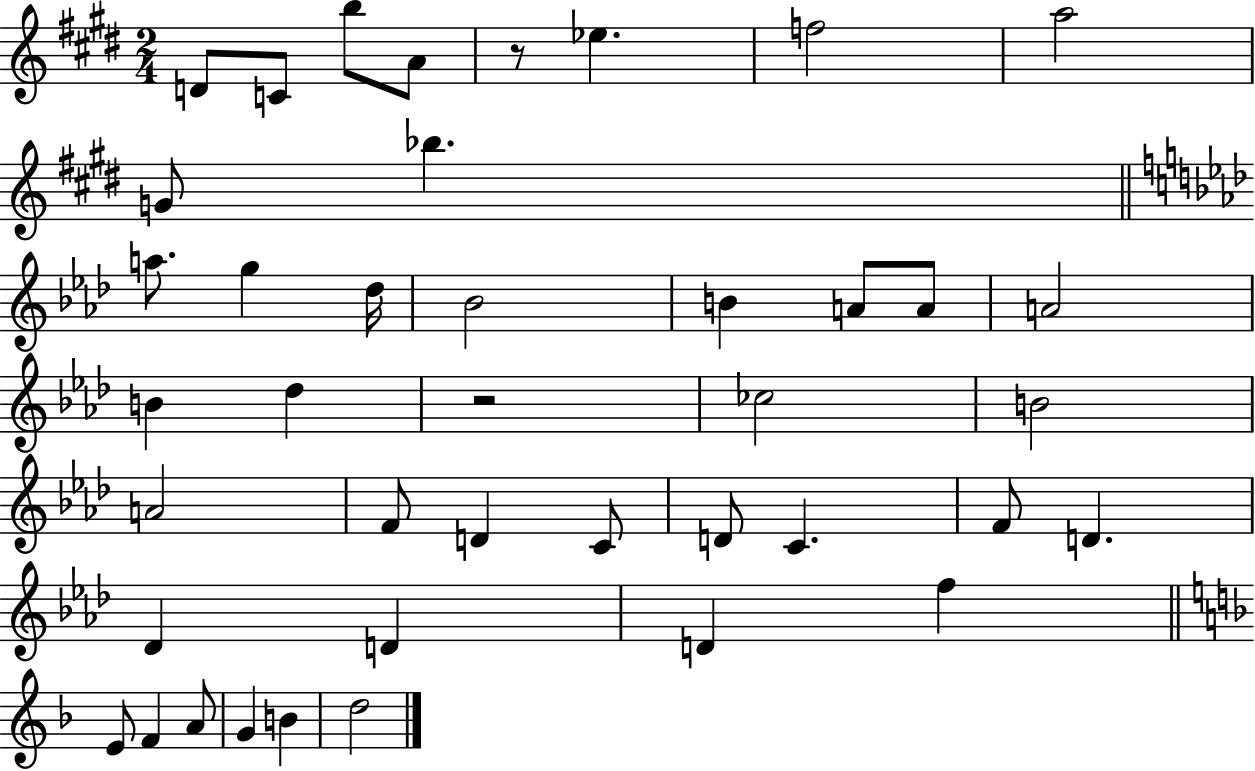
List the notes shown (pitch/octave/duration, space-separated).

D4/e C4/e B5/e A4/e R/e Eb5/q. F5/h A5/h G4/e Bb5/q. A5/e. G5/q Db5/s Bb4/h B4/q A4/e A4/e A4/h B4/q Db5/q R/h Cb5/h B4/h A4/h F4/e D4/q C4/e D4/e C4/q. F4/e D4/q. Db4/q D4/q D4/q F5/q E4/e F4/q A4/e G4/q B4/q D5/h